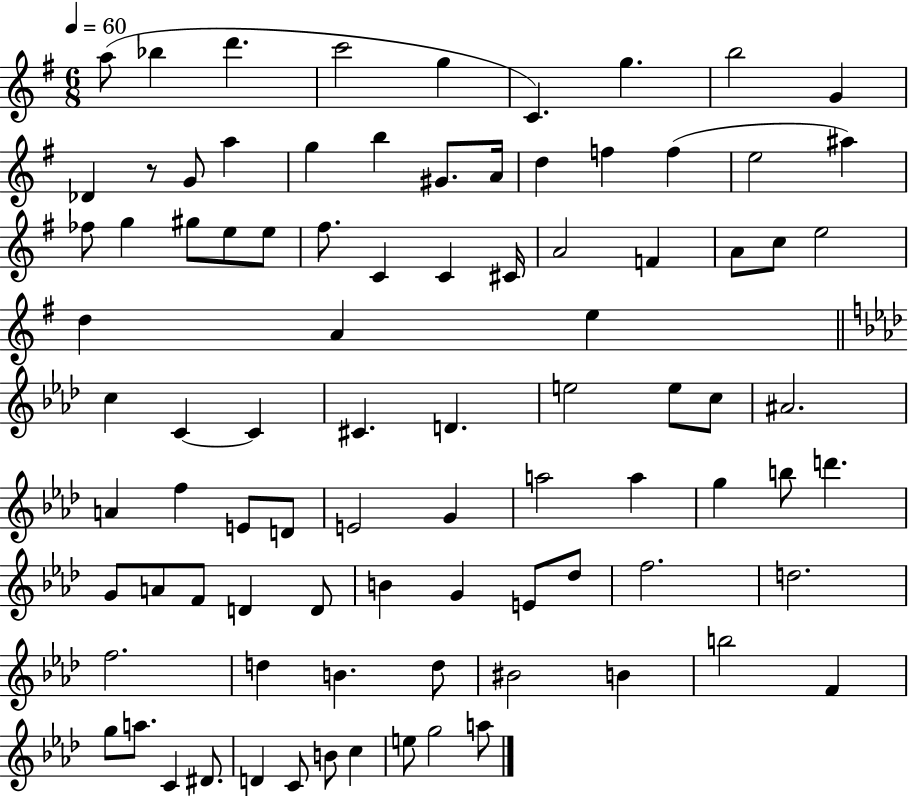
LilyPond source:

{
  \clef treble
  \numericTimeSignature
  \time 6/8
  \key g \major
  \tempo 4 = 60
  a''8( bes''4 d'''4. | c'''2 g''4 | c'4.) g''4. | b''2 g'4 | \break des'4 r8 g'8 a''4 | g''4 b''4 gis'8. a'16 | d''4 f''4 f''4( | e''2 ais''4) | \break fes''8 g''4 gis''8 e''8 e''8 | fis''8. c'4 c'4 cis'16 | a'2 f'4 | a'8 c''8 e''2 | \break d''4 a'4 e''4 | \bar "||" \break \key aes \major c''4 c'4~ c'4 | cis'4. d'4. | e''2 e''8 c''8 | ais'2. | \break a'4 f''4 e'8 d'8 | e'2 g'4 | a''2 a''4 | g''4 b''8 d'''4. | \break g'8 a'8 f'8 d'4 d'8 | b'4 g'4 e'8 des''8 | f''2. | d''2. | \break f''2. | d''4 b'4. d''8 | bis'2 b'4 | b''2 f'4 | \break g''8 a''8. c'4 dis'8. | d'4 c'8 b'8 c''4 | e''8 g''2 a''8 | \bar "|."
}